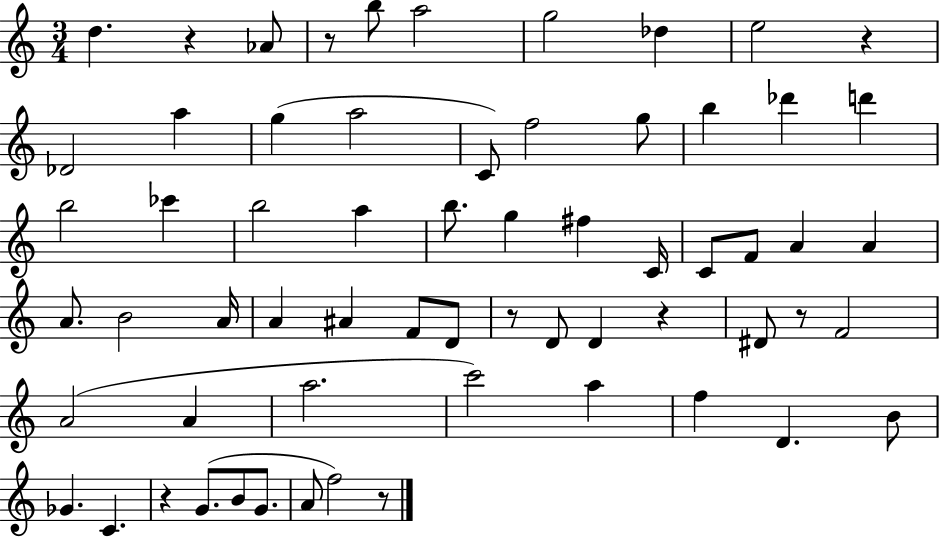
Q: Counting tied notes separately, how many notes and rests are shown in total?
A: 63